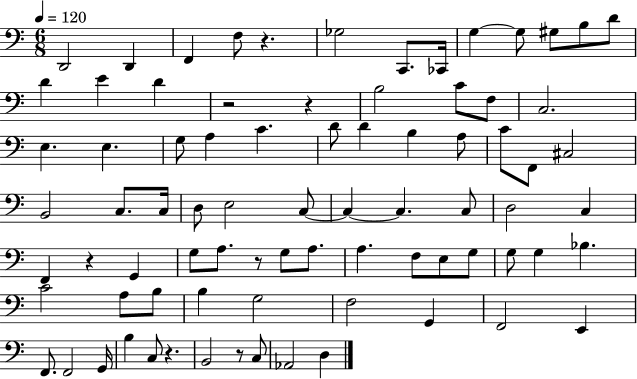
X:1
T:
M:6/8
L:1/8
Q:1/4=120
K:C clef=bass
D,,4 D,,2 | F,,2 F, z3 | _G,4 C,,3/2 _C,,/2 | G,2- G, ^G, B, D |
D2 E2 D2 | z4 z2 | B,4 C F, | C,6 |
E,3 E,3 | G, A,2 C3 | D D2 B,2 A, | C F,, ^C,4 |
B,,4 C,3/2 C,/2 | D, E,4 C,- | C,2- C,3 C, | D,4 C,2 |
F,,2 z2 G,,2 | G, A,3/2 z G, A,3/2 | A,3 F, E, G, | G, G,2 _B,3 |
C4 A, B, | B,2 G,4 | F,4 G,,2 | F,,4 E,,2 |
F,,3/2 F,,4 G,,/2 | B,2 C, z3 | B,,4 z C, | _A,,4 D,2 |]